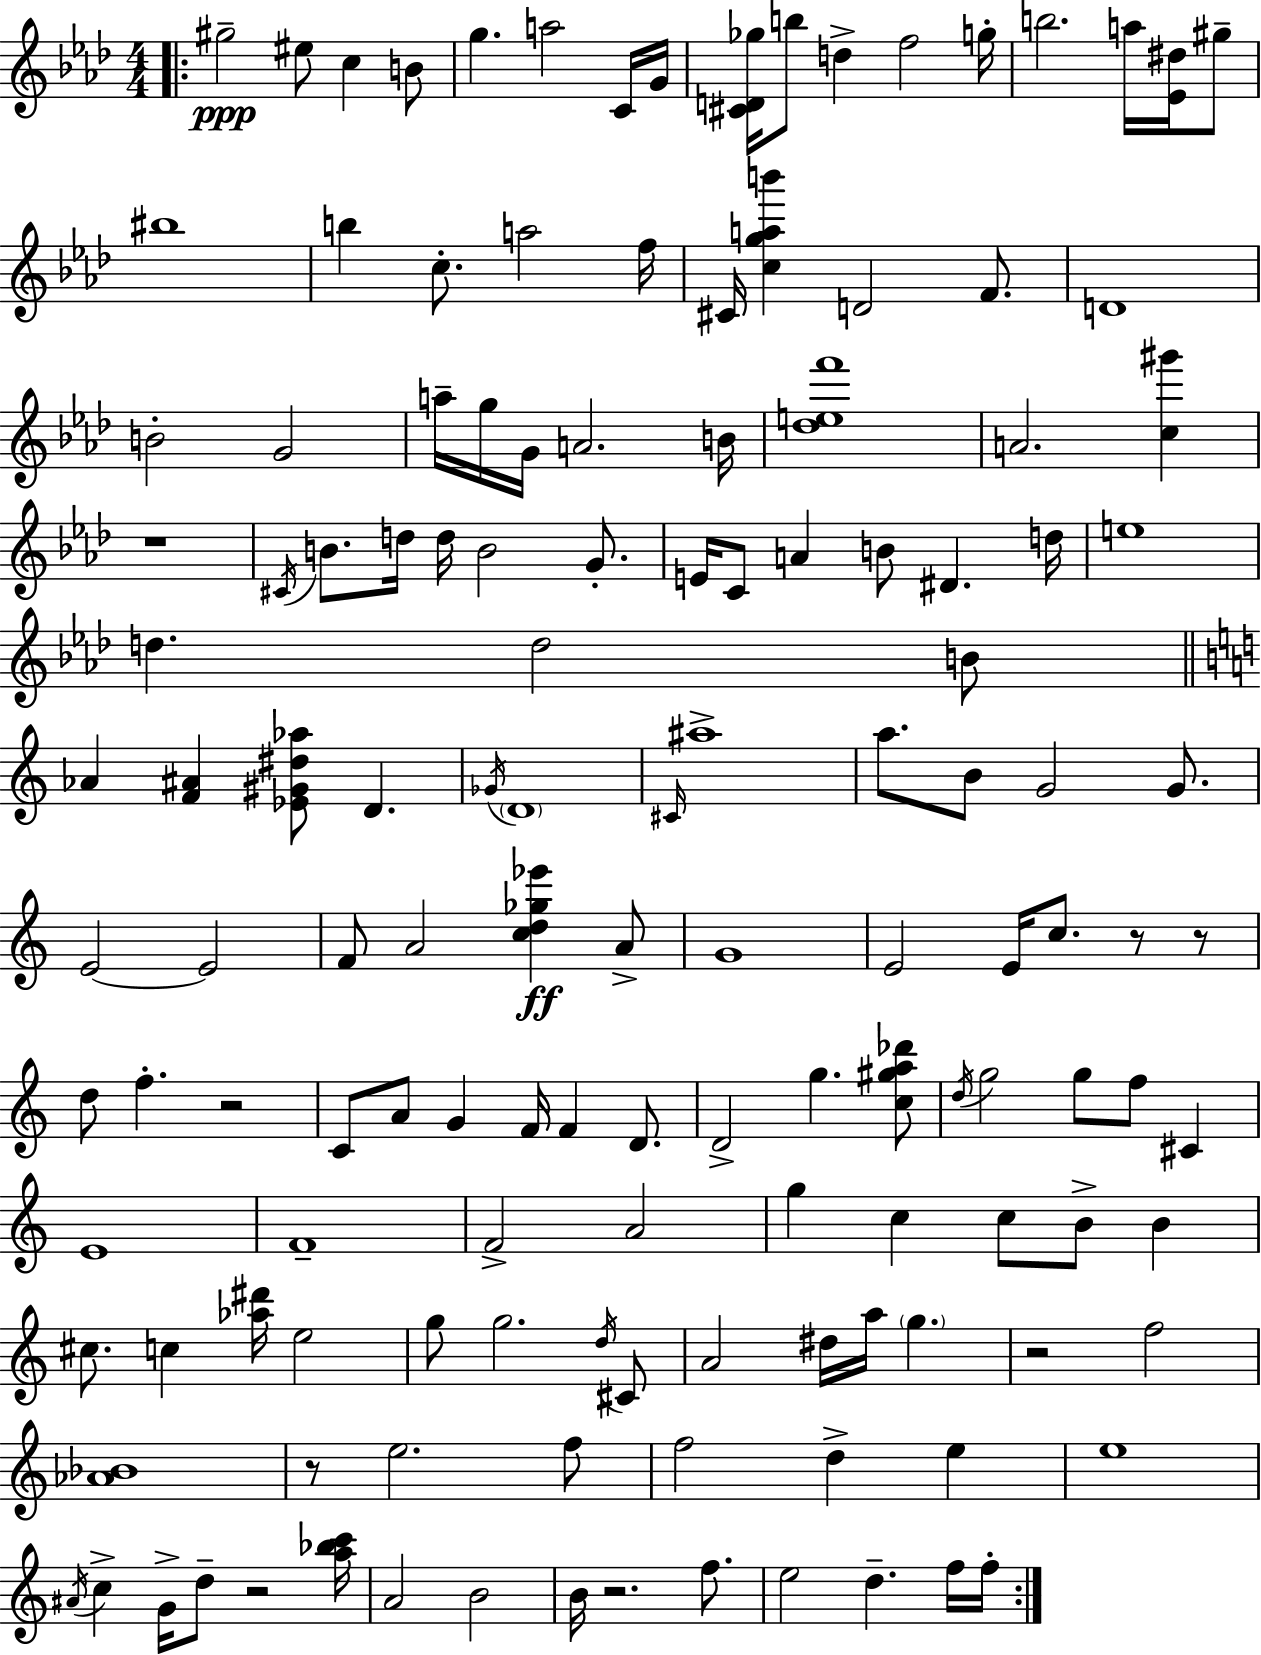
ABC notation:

X:1
T:
M:4/4
L:1/8
K:Fm
|: !ppp!!tenuto!^g4 ^e c2 =B | g3 =a4 C/2 G/2 | [^C=D_g]/2 =b !accent!=d2 f4 .=g/2 | =b6 =a/2 [E^d]/2 !tenuto!^g |
^b8 | =b2 .c3/2 =a4 f/2 | ^C/2 [=cg=a=b']2 =D4 F3/2 | =D8 |
.=B4 G4 | !tenuto!=a/2 g/2 G/2 =A6 =B/2 | [d=ef']8 | =A6 [c^g']2 |
z8 | {/^C/2} =B3/2 =d/2 =d/2 =B4 .G3/2 | =E/2 C =A2 =B ^D3 =d/2 | =e8 |
=d3 =d4 =B ||
K:C
_A2 [F^A]2 [_E^G^d_a] =D3 | {/_G/2} D8 | {^C/2} !accent!^a8 | a3/2 B G4 G3/2 |
E4- E4 | F A4 !ff![cd_g_e']2 !accent!A | G8 | E4 E/2 c3/2 z z |
d .f3 z4 | C A G2 F/2 F2 D3/2 | !accent!D4 g3 [c^ga_d'] | {/d/2} g4 g f ^C2 |
E8 | !tenuto!F8 | !accent!F4 A4 | g2 c2 c !accent!B B2 |
^c3/2 =c2 [_a^d']/2 e4 | g g6 {/d/2} ^C | A4 ^d/2 a/2 g3 | z4 f4 |
[_A_B]8 | z e6 f | f4 !accent!d2 e2 | e8 |
{/^A/2} !accent!c2 !accent!G/2 !tenuto!d z4 [=a_bc']/2 | A4 B4 | B/2 z6 f3/2 | e4 !tenuto!d3 f/2 .f/2 :|